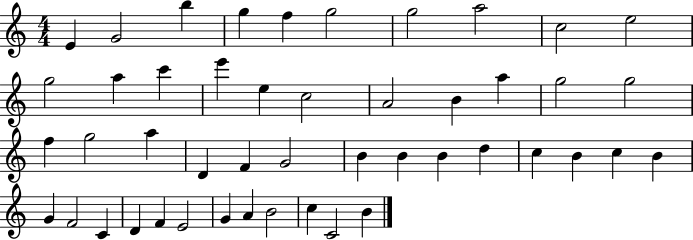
E4/q G4/h B5/q G5/q F5/q G5/h G5/h A5/h C5/h E5/h G5/h A5/q C6/q E6/q E5/q C5/h A4/h B4/q A5/q G5/h G5/h F5/q G5/h A5/q D4/q F4/q G4/h B4/q B4/q B4/q D5/q C5/q B4/q C5/q B4/q G4/q F4/h C4/q D4/q F4/q E4/h G4/q A4/q B4/h C5/q C4/h B4/q